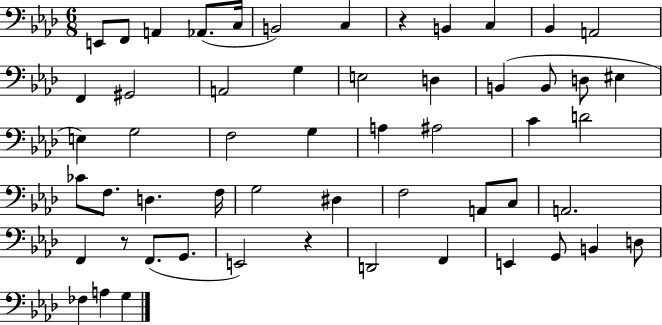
E2/e F2/e A2/q Ab2/e. C3/s B2/h C3/q R/q B2/q C3/q Bb2/q A2/h F2/q G#2/h A2/h G3/q E3/h D3/q B2/q B2/e D3/e E#3/q E3/q G3/h F3/h G3/q A3/q A#3/h C4/q D4/h Cb4/e F3/e. D3/q. F3/s G3/h D#3/q F3/h A2/e C3/e A2/h. F2/q R/e F2/e. G2/e. E2/h R/q D2/h F2/q E2/q G2/e B2/q D3/e Fb3/q A3/q G3/q